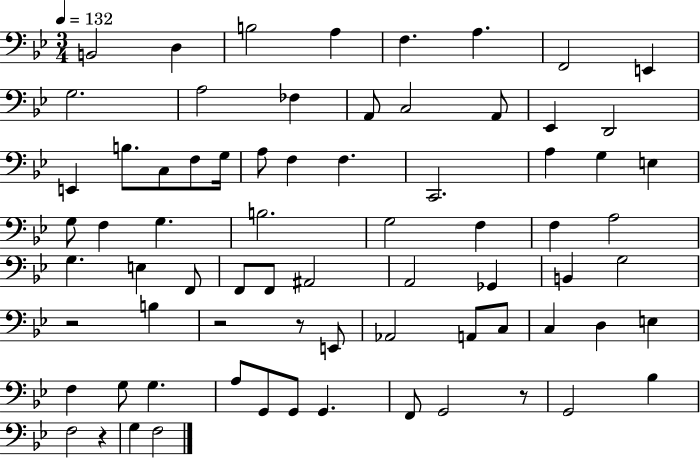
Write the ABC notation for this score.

X:1
T:
M:3/4
L:1/8
Q:1/4=132
K:Bb clef=bass
=B,,4 D,2 | =B,4 A,2 | F,3 A,3 | F,,4 =E,,2 |
G,6 | A,4 _F,2 | A,, C,4 A,, | E,,2 D,,4 |
=E,,2 =B,3/2 C, F, G,/2 | A, F,2 F,3 | C,,6 | A,2 G,2 =E,2 |
G, F,2 G,3 | =B,6 | G,4 F,2 | F,2 A,4 |
G,3 =E,2 F,, | F,, F,, ^A,,4 | A,,4 _G,,2 | =B,,2 G,4 |
z4 =B,2 | z4 z =E,, | _A,,4 =A,, C, | C,2 D,2 =E,2 |
F,2 G, G,3 | A, G,, G,, G,,3 | F,, G,,4 z | G,,4 B,2 |
F,4 z2 | G,2 F,4 |]